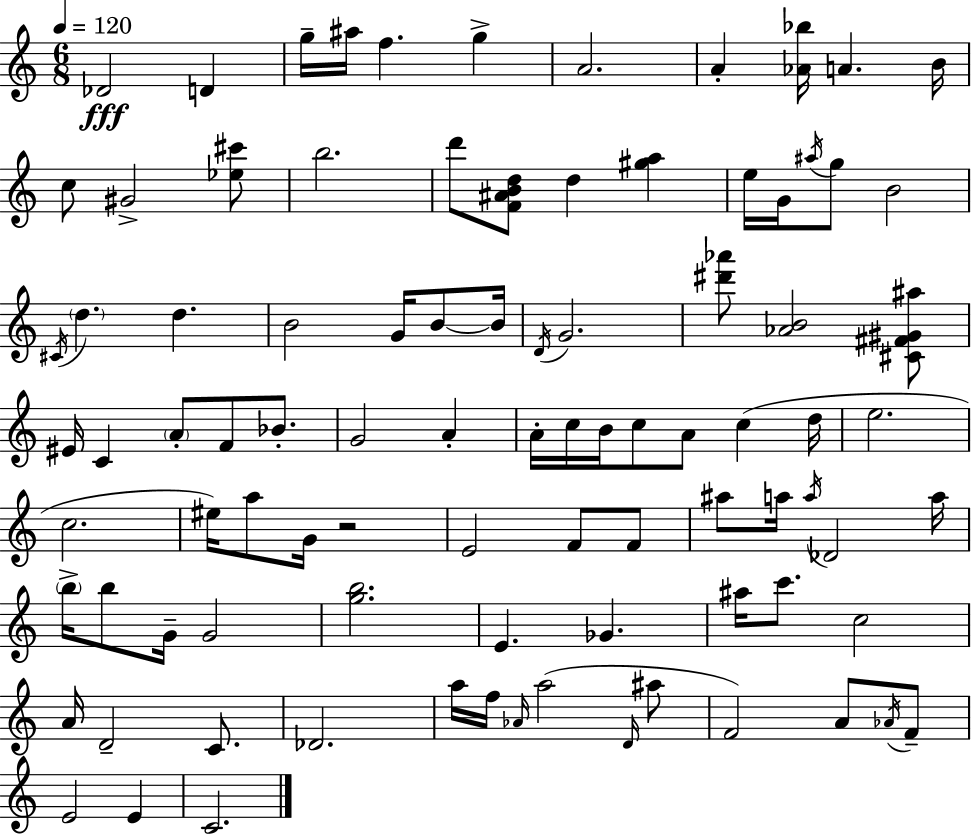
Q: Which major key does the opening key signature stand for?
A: C major